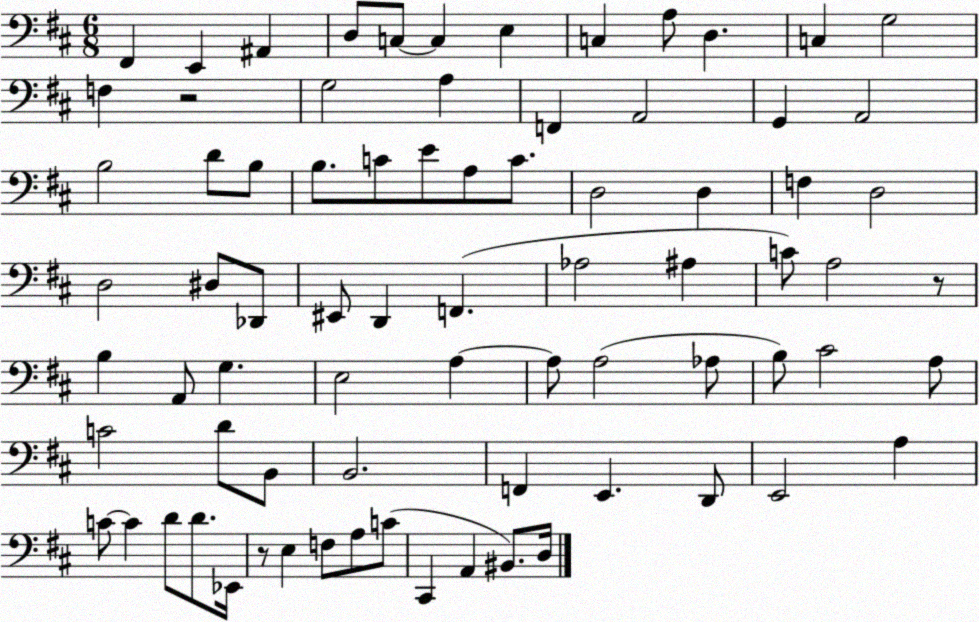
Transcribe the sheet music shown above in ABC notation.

X:1
T:
M:6/8
L:1/8
K:D clef=bass
F,,2 E,,2 ^A,,2 | D, =C,- =C,2 E,2 | =C,2 A, D,3 | =C,2 G,4 |
=F,2 z4 | G,4 A,2 | =F,,2 A,,4 | G,,2 A,,4 |
B,4 D B, | B,3/2 =C E A, =C3/2 | D,4 D,2 | =F,2 D,4 |
D,4 ^D, _D,, | ^E,, D,,2 (=F,,3 | _A,4 ^A,2 | =C) A,4 z |
B,2 A,, G,3 | E,4 A,2- | A, (A,4 _A, | B,) C4 A, |
=C4 D B,, | B,,6 | =F,,2 E,,3 D,, | E,,4 A,2 |
=C- =C2 D D3/2 _E,,/2 | z E,2 =F, A, (=C | C,,2 A,,2 ^B,,3/2) D,/2 |]